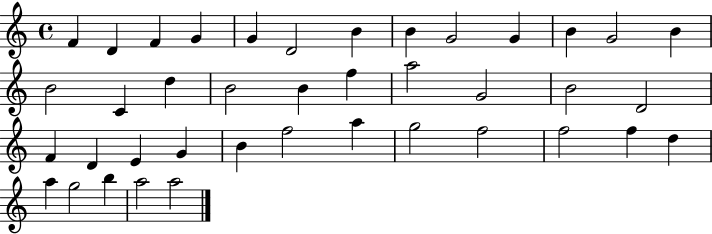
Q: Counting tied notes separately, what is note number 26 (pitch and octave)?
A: E4